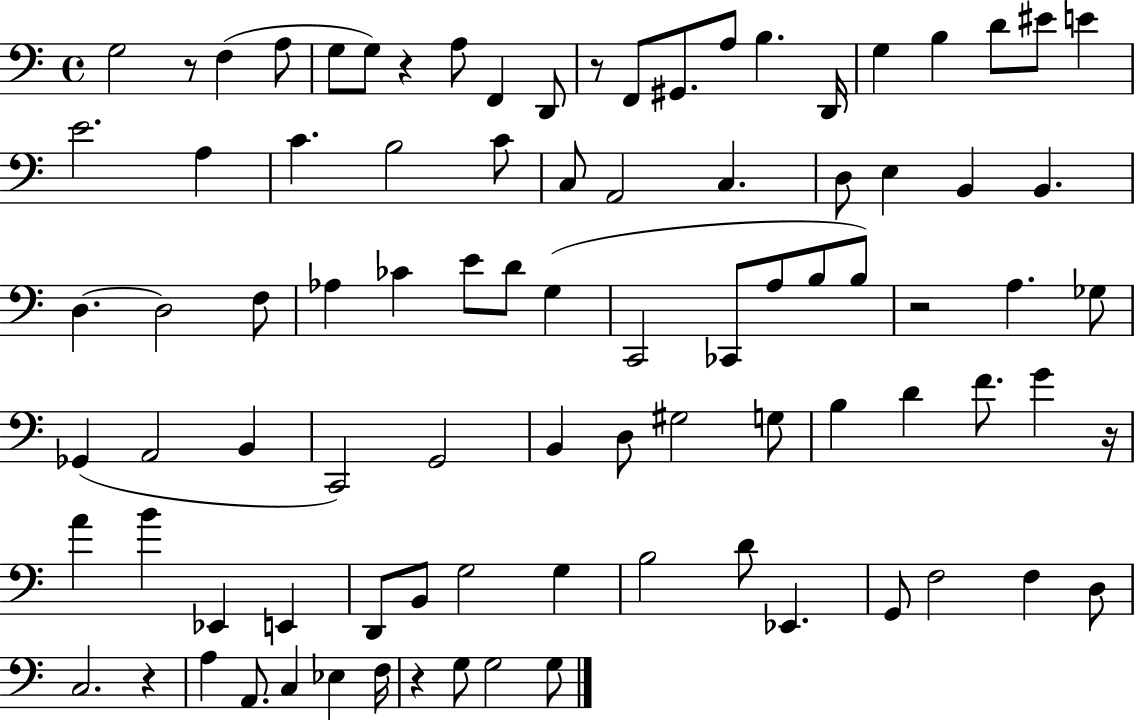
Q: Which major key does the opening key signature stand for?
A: C major